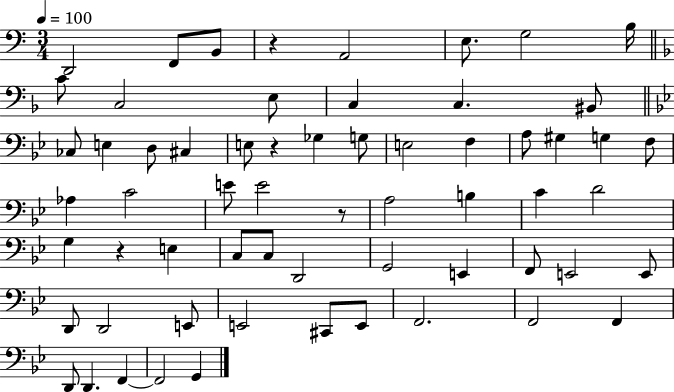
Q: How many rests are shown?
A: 4